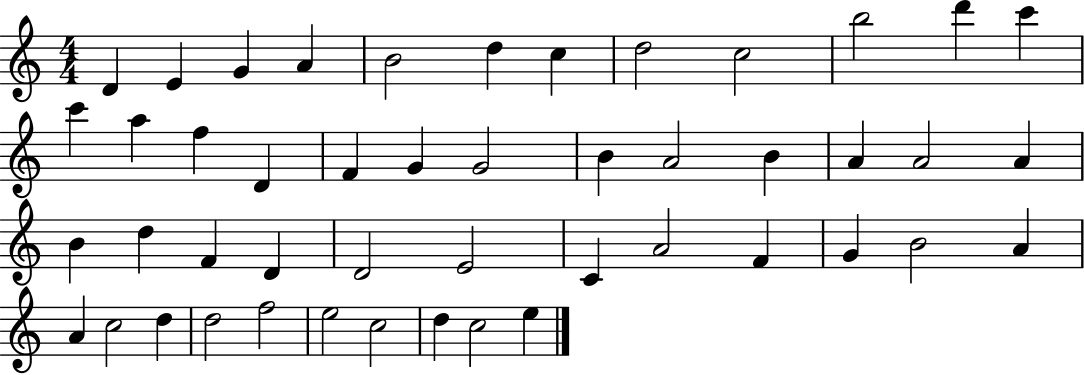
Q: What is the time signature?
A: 4/4